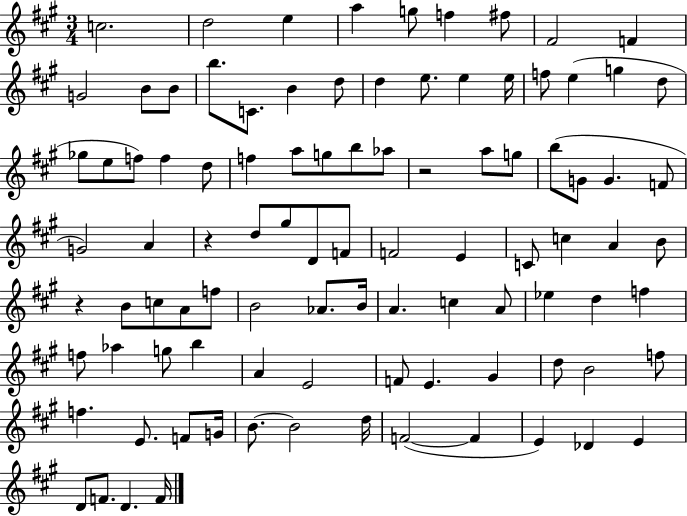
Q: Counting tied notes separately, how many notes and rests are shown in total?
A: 96